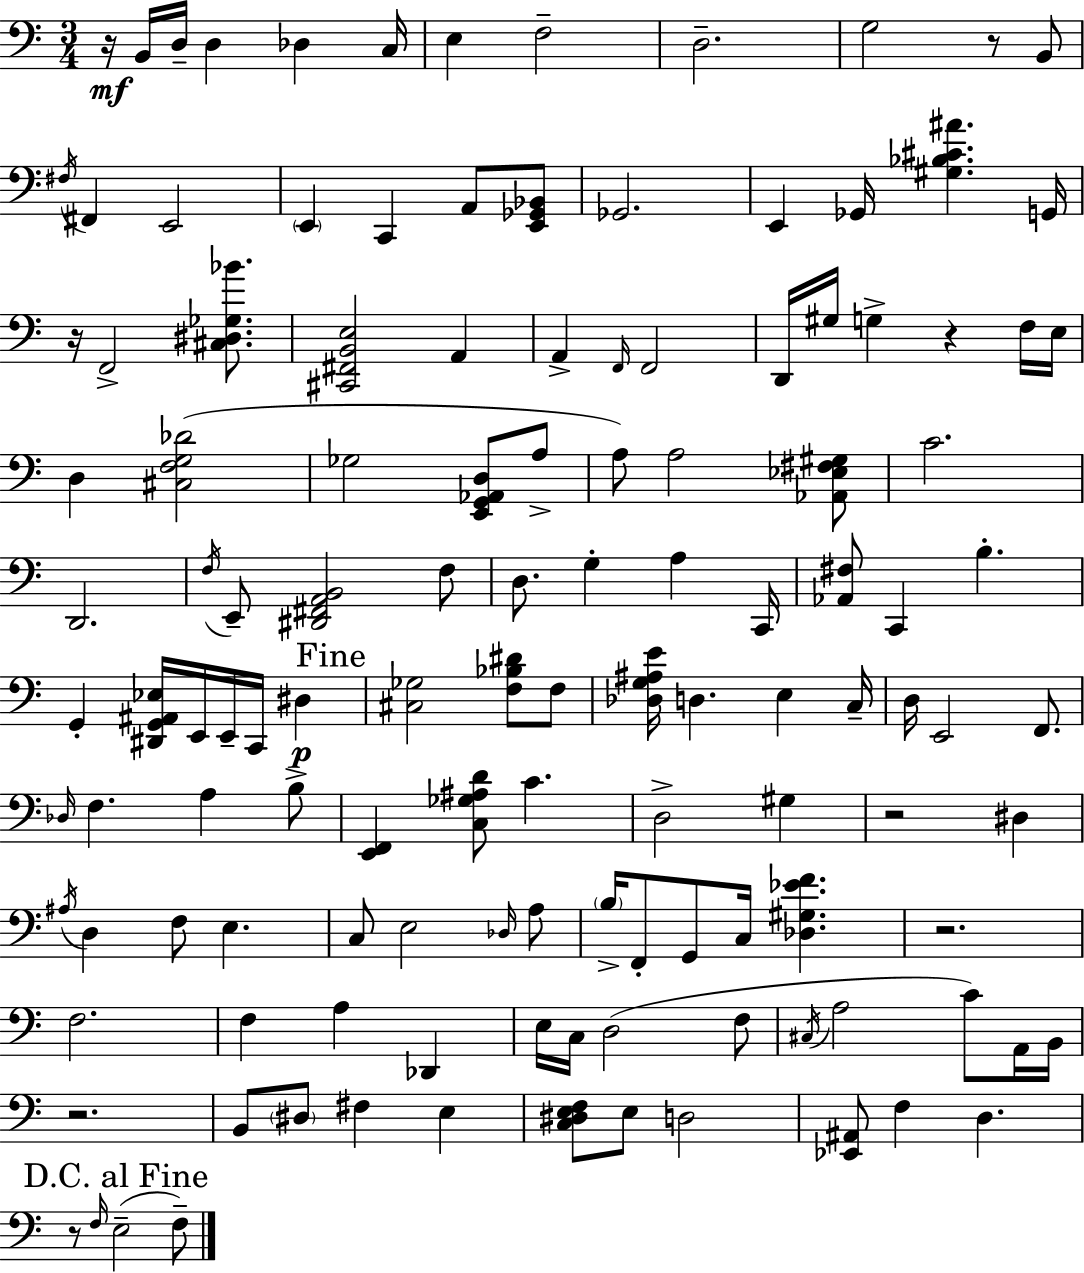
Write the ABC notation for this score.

X:1
T:
M:3/4
L:1/8
K:C clef=bass
!mf!z/2 B,,/2 !tenuto!D,/2 D,2 _D,2 C,/2 | E,2 !tenuto!F,4 | !tenuto!D,6 | G,4 z B,, |
{/^F,/2} ^F,,2 E,,4 | E,,2 C,,2 A,, [E,,_G,,_B,,] | _G,,6 | E,,2 _G,,/2 [^G,_B,^C^A]3 =G,,/2 |
z/2 !accent!F,,4 [^C,^D,_G,_B]3/2 | [^C,,^F,,B,,E,]4 A,,2 | !accent!A,,2 {F,,/2} F,,4 | D,,/2 ^G,/2 !accent!=G,2 z2 F,/2 E,/2 |
D,2 ([^C,F,G,_D]4 | _G,4 [E,,=G,,_A,,D,] !accent!=A, | A,) A,4 [_A,,_E,^F,^G,] | C6 |
D,,6 | {/F,/2} !tenuto!E,, [^D,,^F,,A,,B,,]4 =F, | D,3/2 .G,2 A,2 C,,/2 | [_A,,^F,] C,,2 .B,3 |
.G,,2 [^D,,G,,^A,,_E,]/2 =E,,/2 !tenuto!=E,,/2 C,,/2 !p!^D,2 "^Fine"| [^C,_G,]4 [F,_B,^D] F, | [_D,G,^A,E]/2 =D,3 E,2 !tenuto!C,/2 | D,/2 E,,4 F,,3/2 |
{_D,/2} F,3 A,2 !accent!B, | [E,,F,,]2 [C,_G,^A,D] C3 | !accent!D,4 ^G,2 | z4 ^D,2 |
{/^A,/2} D,2 F, E,3 | C, E,4 {_D,/2} A, | !accent!B,/2 .F,, G,, C,/2 [_D,^G,_EF]3 | z6 |
F,6 | F,2 A,2 _D,,2 | E,/2 C,/2 (D,4 F, | {/^C,/2} A,4 =C) A,,/2 B,,/2 |
z6 | B,, ^D, ^F,2 E,2 | [C,^D,E,F,] E, =D,4 | [_E,,^A,,] F,2 D,3 |
z {F,/2} (!tenuto!E,4 !tenuto!F,) "^D.C. al Fine"|]